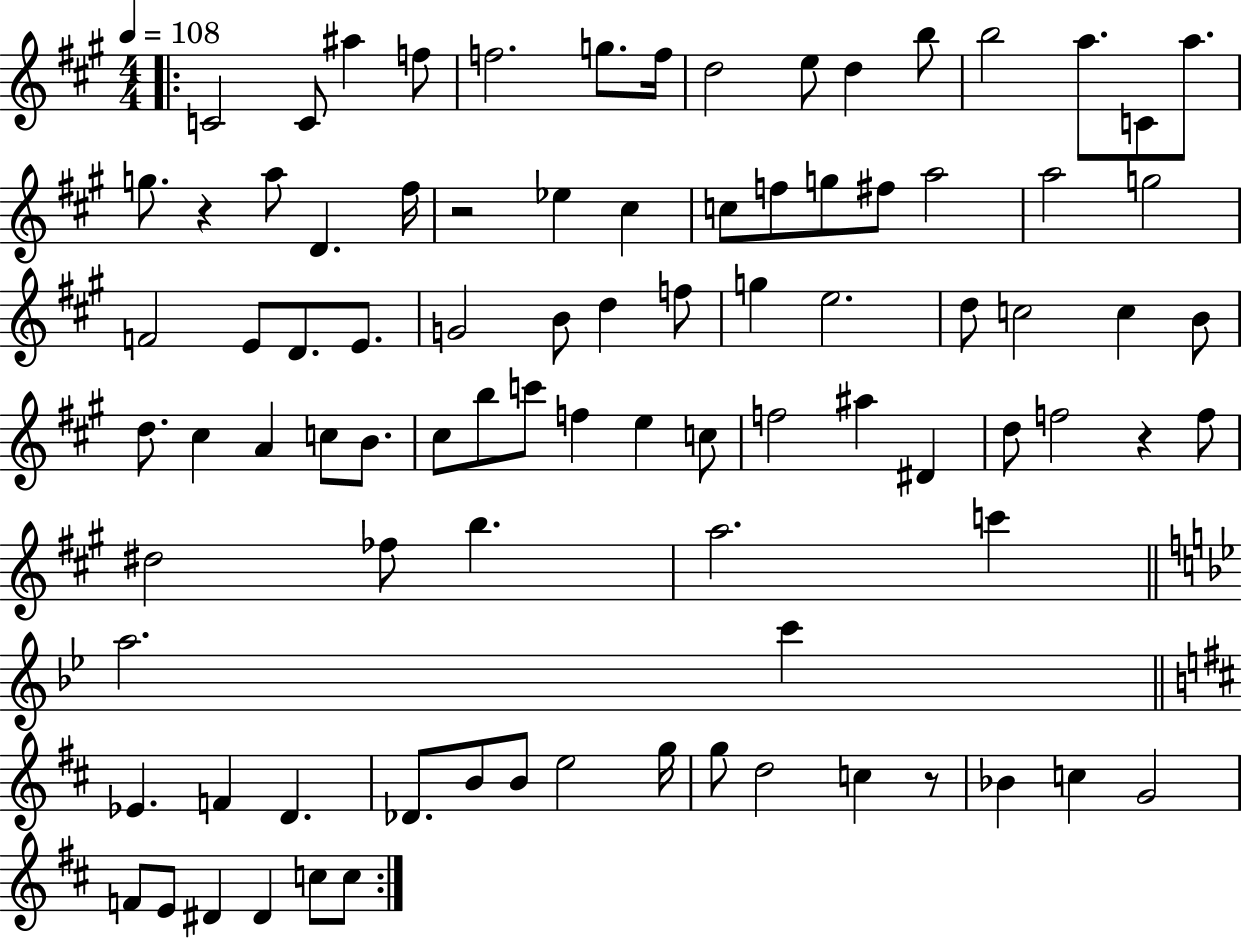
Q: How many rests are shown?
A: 4